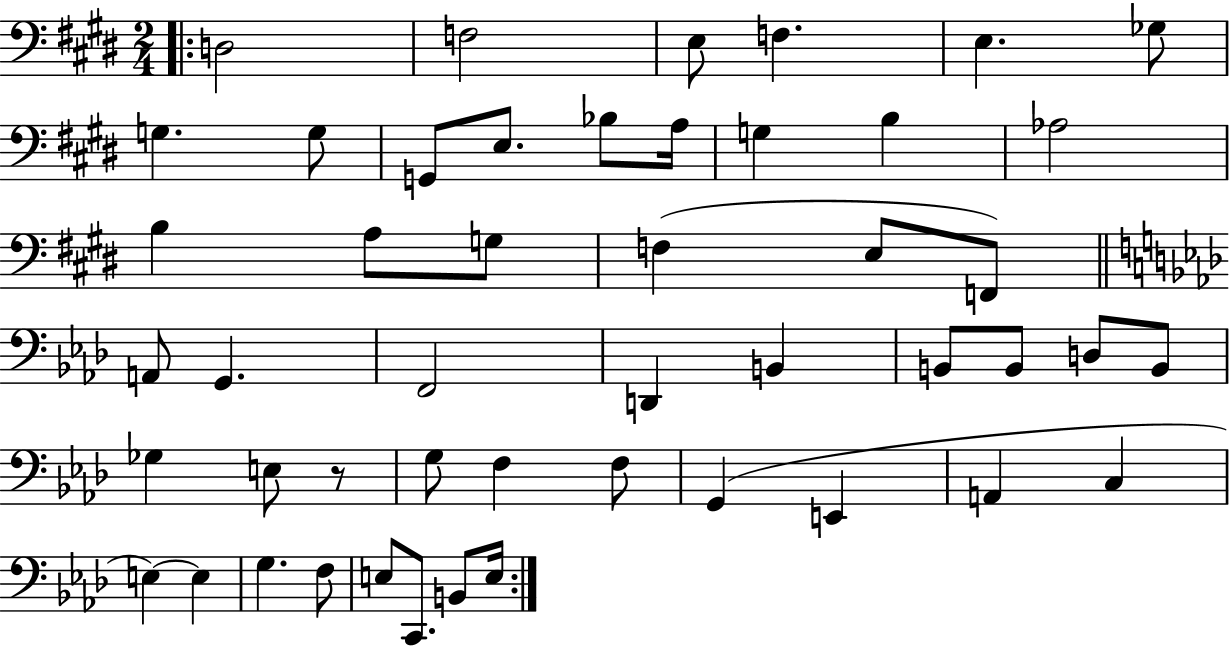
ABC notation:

X:1
T:
M:2/4
L:1/8
K:E clef=bass
|: =D,4 | =F,4 | E, =F,3 | E,3 _G, |
=G,3 =G, | =G,, E,3/2 _B, A,/2 | =G,2 B,2 | _A,4 |
B,2 A, =G, | (=F,2 E, =F,,) ||
K:Ab clef=bass
=A,, G,,3 | F,,4 | =D,,2 =B,,2 | =B,, =B,, =D, =B,, |
_G,2 =E, z | G, F,2 F, | (G,,2 =E,,2 | =A,,2 C,2 |
=E,2-) =E,2 | G,3 F, | =E, C,,3/2 =B,, =E,/2 :|